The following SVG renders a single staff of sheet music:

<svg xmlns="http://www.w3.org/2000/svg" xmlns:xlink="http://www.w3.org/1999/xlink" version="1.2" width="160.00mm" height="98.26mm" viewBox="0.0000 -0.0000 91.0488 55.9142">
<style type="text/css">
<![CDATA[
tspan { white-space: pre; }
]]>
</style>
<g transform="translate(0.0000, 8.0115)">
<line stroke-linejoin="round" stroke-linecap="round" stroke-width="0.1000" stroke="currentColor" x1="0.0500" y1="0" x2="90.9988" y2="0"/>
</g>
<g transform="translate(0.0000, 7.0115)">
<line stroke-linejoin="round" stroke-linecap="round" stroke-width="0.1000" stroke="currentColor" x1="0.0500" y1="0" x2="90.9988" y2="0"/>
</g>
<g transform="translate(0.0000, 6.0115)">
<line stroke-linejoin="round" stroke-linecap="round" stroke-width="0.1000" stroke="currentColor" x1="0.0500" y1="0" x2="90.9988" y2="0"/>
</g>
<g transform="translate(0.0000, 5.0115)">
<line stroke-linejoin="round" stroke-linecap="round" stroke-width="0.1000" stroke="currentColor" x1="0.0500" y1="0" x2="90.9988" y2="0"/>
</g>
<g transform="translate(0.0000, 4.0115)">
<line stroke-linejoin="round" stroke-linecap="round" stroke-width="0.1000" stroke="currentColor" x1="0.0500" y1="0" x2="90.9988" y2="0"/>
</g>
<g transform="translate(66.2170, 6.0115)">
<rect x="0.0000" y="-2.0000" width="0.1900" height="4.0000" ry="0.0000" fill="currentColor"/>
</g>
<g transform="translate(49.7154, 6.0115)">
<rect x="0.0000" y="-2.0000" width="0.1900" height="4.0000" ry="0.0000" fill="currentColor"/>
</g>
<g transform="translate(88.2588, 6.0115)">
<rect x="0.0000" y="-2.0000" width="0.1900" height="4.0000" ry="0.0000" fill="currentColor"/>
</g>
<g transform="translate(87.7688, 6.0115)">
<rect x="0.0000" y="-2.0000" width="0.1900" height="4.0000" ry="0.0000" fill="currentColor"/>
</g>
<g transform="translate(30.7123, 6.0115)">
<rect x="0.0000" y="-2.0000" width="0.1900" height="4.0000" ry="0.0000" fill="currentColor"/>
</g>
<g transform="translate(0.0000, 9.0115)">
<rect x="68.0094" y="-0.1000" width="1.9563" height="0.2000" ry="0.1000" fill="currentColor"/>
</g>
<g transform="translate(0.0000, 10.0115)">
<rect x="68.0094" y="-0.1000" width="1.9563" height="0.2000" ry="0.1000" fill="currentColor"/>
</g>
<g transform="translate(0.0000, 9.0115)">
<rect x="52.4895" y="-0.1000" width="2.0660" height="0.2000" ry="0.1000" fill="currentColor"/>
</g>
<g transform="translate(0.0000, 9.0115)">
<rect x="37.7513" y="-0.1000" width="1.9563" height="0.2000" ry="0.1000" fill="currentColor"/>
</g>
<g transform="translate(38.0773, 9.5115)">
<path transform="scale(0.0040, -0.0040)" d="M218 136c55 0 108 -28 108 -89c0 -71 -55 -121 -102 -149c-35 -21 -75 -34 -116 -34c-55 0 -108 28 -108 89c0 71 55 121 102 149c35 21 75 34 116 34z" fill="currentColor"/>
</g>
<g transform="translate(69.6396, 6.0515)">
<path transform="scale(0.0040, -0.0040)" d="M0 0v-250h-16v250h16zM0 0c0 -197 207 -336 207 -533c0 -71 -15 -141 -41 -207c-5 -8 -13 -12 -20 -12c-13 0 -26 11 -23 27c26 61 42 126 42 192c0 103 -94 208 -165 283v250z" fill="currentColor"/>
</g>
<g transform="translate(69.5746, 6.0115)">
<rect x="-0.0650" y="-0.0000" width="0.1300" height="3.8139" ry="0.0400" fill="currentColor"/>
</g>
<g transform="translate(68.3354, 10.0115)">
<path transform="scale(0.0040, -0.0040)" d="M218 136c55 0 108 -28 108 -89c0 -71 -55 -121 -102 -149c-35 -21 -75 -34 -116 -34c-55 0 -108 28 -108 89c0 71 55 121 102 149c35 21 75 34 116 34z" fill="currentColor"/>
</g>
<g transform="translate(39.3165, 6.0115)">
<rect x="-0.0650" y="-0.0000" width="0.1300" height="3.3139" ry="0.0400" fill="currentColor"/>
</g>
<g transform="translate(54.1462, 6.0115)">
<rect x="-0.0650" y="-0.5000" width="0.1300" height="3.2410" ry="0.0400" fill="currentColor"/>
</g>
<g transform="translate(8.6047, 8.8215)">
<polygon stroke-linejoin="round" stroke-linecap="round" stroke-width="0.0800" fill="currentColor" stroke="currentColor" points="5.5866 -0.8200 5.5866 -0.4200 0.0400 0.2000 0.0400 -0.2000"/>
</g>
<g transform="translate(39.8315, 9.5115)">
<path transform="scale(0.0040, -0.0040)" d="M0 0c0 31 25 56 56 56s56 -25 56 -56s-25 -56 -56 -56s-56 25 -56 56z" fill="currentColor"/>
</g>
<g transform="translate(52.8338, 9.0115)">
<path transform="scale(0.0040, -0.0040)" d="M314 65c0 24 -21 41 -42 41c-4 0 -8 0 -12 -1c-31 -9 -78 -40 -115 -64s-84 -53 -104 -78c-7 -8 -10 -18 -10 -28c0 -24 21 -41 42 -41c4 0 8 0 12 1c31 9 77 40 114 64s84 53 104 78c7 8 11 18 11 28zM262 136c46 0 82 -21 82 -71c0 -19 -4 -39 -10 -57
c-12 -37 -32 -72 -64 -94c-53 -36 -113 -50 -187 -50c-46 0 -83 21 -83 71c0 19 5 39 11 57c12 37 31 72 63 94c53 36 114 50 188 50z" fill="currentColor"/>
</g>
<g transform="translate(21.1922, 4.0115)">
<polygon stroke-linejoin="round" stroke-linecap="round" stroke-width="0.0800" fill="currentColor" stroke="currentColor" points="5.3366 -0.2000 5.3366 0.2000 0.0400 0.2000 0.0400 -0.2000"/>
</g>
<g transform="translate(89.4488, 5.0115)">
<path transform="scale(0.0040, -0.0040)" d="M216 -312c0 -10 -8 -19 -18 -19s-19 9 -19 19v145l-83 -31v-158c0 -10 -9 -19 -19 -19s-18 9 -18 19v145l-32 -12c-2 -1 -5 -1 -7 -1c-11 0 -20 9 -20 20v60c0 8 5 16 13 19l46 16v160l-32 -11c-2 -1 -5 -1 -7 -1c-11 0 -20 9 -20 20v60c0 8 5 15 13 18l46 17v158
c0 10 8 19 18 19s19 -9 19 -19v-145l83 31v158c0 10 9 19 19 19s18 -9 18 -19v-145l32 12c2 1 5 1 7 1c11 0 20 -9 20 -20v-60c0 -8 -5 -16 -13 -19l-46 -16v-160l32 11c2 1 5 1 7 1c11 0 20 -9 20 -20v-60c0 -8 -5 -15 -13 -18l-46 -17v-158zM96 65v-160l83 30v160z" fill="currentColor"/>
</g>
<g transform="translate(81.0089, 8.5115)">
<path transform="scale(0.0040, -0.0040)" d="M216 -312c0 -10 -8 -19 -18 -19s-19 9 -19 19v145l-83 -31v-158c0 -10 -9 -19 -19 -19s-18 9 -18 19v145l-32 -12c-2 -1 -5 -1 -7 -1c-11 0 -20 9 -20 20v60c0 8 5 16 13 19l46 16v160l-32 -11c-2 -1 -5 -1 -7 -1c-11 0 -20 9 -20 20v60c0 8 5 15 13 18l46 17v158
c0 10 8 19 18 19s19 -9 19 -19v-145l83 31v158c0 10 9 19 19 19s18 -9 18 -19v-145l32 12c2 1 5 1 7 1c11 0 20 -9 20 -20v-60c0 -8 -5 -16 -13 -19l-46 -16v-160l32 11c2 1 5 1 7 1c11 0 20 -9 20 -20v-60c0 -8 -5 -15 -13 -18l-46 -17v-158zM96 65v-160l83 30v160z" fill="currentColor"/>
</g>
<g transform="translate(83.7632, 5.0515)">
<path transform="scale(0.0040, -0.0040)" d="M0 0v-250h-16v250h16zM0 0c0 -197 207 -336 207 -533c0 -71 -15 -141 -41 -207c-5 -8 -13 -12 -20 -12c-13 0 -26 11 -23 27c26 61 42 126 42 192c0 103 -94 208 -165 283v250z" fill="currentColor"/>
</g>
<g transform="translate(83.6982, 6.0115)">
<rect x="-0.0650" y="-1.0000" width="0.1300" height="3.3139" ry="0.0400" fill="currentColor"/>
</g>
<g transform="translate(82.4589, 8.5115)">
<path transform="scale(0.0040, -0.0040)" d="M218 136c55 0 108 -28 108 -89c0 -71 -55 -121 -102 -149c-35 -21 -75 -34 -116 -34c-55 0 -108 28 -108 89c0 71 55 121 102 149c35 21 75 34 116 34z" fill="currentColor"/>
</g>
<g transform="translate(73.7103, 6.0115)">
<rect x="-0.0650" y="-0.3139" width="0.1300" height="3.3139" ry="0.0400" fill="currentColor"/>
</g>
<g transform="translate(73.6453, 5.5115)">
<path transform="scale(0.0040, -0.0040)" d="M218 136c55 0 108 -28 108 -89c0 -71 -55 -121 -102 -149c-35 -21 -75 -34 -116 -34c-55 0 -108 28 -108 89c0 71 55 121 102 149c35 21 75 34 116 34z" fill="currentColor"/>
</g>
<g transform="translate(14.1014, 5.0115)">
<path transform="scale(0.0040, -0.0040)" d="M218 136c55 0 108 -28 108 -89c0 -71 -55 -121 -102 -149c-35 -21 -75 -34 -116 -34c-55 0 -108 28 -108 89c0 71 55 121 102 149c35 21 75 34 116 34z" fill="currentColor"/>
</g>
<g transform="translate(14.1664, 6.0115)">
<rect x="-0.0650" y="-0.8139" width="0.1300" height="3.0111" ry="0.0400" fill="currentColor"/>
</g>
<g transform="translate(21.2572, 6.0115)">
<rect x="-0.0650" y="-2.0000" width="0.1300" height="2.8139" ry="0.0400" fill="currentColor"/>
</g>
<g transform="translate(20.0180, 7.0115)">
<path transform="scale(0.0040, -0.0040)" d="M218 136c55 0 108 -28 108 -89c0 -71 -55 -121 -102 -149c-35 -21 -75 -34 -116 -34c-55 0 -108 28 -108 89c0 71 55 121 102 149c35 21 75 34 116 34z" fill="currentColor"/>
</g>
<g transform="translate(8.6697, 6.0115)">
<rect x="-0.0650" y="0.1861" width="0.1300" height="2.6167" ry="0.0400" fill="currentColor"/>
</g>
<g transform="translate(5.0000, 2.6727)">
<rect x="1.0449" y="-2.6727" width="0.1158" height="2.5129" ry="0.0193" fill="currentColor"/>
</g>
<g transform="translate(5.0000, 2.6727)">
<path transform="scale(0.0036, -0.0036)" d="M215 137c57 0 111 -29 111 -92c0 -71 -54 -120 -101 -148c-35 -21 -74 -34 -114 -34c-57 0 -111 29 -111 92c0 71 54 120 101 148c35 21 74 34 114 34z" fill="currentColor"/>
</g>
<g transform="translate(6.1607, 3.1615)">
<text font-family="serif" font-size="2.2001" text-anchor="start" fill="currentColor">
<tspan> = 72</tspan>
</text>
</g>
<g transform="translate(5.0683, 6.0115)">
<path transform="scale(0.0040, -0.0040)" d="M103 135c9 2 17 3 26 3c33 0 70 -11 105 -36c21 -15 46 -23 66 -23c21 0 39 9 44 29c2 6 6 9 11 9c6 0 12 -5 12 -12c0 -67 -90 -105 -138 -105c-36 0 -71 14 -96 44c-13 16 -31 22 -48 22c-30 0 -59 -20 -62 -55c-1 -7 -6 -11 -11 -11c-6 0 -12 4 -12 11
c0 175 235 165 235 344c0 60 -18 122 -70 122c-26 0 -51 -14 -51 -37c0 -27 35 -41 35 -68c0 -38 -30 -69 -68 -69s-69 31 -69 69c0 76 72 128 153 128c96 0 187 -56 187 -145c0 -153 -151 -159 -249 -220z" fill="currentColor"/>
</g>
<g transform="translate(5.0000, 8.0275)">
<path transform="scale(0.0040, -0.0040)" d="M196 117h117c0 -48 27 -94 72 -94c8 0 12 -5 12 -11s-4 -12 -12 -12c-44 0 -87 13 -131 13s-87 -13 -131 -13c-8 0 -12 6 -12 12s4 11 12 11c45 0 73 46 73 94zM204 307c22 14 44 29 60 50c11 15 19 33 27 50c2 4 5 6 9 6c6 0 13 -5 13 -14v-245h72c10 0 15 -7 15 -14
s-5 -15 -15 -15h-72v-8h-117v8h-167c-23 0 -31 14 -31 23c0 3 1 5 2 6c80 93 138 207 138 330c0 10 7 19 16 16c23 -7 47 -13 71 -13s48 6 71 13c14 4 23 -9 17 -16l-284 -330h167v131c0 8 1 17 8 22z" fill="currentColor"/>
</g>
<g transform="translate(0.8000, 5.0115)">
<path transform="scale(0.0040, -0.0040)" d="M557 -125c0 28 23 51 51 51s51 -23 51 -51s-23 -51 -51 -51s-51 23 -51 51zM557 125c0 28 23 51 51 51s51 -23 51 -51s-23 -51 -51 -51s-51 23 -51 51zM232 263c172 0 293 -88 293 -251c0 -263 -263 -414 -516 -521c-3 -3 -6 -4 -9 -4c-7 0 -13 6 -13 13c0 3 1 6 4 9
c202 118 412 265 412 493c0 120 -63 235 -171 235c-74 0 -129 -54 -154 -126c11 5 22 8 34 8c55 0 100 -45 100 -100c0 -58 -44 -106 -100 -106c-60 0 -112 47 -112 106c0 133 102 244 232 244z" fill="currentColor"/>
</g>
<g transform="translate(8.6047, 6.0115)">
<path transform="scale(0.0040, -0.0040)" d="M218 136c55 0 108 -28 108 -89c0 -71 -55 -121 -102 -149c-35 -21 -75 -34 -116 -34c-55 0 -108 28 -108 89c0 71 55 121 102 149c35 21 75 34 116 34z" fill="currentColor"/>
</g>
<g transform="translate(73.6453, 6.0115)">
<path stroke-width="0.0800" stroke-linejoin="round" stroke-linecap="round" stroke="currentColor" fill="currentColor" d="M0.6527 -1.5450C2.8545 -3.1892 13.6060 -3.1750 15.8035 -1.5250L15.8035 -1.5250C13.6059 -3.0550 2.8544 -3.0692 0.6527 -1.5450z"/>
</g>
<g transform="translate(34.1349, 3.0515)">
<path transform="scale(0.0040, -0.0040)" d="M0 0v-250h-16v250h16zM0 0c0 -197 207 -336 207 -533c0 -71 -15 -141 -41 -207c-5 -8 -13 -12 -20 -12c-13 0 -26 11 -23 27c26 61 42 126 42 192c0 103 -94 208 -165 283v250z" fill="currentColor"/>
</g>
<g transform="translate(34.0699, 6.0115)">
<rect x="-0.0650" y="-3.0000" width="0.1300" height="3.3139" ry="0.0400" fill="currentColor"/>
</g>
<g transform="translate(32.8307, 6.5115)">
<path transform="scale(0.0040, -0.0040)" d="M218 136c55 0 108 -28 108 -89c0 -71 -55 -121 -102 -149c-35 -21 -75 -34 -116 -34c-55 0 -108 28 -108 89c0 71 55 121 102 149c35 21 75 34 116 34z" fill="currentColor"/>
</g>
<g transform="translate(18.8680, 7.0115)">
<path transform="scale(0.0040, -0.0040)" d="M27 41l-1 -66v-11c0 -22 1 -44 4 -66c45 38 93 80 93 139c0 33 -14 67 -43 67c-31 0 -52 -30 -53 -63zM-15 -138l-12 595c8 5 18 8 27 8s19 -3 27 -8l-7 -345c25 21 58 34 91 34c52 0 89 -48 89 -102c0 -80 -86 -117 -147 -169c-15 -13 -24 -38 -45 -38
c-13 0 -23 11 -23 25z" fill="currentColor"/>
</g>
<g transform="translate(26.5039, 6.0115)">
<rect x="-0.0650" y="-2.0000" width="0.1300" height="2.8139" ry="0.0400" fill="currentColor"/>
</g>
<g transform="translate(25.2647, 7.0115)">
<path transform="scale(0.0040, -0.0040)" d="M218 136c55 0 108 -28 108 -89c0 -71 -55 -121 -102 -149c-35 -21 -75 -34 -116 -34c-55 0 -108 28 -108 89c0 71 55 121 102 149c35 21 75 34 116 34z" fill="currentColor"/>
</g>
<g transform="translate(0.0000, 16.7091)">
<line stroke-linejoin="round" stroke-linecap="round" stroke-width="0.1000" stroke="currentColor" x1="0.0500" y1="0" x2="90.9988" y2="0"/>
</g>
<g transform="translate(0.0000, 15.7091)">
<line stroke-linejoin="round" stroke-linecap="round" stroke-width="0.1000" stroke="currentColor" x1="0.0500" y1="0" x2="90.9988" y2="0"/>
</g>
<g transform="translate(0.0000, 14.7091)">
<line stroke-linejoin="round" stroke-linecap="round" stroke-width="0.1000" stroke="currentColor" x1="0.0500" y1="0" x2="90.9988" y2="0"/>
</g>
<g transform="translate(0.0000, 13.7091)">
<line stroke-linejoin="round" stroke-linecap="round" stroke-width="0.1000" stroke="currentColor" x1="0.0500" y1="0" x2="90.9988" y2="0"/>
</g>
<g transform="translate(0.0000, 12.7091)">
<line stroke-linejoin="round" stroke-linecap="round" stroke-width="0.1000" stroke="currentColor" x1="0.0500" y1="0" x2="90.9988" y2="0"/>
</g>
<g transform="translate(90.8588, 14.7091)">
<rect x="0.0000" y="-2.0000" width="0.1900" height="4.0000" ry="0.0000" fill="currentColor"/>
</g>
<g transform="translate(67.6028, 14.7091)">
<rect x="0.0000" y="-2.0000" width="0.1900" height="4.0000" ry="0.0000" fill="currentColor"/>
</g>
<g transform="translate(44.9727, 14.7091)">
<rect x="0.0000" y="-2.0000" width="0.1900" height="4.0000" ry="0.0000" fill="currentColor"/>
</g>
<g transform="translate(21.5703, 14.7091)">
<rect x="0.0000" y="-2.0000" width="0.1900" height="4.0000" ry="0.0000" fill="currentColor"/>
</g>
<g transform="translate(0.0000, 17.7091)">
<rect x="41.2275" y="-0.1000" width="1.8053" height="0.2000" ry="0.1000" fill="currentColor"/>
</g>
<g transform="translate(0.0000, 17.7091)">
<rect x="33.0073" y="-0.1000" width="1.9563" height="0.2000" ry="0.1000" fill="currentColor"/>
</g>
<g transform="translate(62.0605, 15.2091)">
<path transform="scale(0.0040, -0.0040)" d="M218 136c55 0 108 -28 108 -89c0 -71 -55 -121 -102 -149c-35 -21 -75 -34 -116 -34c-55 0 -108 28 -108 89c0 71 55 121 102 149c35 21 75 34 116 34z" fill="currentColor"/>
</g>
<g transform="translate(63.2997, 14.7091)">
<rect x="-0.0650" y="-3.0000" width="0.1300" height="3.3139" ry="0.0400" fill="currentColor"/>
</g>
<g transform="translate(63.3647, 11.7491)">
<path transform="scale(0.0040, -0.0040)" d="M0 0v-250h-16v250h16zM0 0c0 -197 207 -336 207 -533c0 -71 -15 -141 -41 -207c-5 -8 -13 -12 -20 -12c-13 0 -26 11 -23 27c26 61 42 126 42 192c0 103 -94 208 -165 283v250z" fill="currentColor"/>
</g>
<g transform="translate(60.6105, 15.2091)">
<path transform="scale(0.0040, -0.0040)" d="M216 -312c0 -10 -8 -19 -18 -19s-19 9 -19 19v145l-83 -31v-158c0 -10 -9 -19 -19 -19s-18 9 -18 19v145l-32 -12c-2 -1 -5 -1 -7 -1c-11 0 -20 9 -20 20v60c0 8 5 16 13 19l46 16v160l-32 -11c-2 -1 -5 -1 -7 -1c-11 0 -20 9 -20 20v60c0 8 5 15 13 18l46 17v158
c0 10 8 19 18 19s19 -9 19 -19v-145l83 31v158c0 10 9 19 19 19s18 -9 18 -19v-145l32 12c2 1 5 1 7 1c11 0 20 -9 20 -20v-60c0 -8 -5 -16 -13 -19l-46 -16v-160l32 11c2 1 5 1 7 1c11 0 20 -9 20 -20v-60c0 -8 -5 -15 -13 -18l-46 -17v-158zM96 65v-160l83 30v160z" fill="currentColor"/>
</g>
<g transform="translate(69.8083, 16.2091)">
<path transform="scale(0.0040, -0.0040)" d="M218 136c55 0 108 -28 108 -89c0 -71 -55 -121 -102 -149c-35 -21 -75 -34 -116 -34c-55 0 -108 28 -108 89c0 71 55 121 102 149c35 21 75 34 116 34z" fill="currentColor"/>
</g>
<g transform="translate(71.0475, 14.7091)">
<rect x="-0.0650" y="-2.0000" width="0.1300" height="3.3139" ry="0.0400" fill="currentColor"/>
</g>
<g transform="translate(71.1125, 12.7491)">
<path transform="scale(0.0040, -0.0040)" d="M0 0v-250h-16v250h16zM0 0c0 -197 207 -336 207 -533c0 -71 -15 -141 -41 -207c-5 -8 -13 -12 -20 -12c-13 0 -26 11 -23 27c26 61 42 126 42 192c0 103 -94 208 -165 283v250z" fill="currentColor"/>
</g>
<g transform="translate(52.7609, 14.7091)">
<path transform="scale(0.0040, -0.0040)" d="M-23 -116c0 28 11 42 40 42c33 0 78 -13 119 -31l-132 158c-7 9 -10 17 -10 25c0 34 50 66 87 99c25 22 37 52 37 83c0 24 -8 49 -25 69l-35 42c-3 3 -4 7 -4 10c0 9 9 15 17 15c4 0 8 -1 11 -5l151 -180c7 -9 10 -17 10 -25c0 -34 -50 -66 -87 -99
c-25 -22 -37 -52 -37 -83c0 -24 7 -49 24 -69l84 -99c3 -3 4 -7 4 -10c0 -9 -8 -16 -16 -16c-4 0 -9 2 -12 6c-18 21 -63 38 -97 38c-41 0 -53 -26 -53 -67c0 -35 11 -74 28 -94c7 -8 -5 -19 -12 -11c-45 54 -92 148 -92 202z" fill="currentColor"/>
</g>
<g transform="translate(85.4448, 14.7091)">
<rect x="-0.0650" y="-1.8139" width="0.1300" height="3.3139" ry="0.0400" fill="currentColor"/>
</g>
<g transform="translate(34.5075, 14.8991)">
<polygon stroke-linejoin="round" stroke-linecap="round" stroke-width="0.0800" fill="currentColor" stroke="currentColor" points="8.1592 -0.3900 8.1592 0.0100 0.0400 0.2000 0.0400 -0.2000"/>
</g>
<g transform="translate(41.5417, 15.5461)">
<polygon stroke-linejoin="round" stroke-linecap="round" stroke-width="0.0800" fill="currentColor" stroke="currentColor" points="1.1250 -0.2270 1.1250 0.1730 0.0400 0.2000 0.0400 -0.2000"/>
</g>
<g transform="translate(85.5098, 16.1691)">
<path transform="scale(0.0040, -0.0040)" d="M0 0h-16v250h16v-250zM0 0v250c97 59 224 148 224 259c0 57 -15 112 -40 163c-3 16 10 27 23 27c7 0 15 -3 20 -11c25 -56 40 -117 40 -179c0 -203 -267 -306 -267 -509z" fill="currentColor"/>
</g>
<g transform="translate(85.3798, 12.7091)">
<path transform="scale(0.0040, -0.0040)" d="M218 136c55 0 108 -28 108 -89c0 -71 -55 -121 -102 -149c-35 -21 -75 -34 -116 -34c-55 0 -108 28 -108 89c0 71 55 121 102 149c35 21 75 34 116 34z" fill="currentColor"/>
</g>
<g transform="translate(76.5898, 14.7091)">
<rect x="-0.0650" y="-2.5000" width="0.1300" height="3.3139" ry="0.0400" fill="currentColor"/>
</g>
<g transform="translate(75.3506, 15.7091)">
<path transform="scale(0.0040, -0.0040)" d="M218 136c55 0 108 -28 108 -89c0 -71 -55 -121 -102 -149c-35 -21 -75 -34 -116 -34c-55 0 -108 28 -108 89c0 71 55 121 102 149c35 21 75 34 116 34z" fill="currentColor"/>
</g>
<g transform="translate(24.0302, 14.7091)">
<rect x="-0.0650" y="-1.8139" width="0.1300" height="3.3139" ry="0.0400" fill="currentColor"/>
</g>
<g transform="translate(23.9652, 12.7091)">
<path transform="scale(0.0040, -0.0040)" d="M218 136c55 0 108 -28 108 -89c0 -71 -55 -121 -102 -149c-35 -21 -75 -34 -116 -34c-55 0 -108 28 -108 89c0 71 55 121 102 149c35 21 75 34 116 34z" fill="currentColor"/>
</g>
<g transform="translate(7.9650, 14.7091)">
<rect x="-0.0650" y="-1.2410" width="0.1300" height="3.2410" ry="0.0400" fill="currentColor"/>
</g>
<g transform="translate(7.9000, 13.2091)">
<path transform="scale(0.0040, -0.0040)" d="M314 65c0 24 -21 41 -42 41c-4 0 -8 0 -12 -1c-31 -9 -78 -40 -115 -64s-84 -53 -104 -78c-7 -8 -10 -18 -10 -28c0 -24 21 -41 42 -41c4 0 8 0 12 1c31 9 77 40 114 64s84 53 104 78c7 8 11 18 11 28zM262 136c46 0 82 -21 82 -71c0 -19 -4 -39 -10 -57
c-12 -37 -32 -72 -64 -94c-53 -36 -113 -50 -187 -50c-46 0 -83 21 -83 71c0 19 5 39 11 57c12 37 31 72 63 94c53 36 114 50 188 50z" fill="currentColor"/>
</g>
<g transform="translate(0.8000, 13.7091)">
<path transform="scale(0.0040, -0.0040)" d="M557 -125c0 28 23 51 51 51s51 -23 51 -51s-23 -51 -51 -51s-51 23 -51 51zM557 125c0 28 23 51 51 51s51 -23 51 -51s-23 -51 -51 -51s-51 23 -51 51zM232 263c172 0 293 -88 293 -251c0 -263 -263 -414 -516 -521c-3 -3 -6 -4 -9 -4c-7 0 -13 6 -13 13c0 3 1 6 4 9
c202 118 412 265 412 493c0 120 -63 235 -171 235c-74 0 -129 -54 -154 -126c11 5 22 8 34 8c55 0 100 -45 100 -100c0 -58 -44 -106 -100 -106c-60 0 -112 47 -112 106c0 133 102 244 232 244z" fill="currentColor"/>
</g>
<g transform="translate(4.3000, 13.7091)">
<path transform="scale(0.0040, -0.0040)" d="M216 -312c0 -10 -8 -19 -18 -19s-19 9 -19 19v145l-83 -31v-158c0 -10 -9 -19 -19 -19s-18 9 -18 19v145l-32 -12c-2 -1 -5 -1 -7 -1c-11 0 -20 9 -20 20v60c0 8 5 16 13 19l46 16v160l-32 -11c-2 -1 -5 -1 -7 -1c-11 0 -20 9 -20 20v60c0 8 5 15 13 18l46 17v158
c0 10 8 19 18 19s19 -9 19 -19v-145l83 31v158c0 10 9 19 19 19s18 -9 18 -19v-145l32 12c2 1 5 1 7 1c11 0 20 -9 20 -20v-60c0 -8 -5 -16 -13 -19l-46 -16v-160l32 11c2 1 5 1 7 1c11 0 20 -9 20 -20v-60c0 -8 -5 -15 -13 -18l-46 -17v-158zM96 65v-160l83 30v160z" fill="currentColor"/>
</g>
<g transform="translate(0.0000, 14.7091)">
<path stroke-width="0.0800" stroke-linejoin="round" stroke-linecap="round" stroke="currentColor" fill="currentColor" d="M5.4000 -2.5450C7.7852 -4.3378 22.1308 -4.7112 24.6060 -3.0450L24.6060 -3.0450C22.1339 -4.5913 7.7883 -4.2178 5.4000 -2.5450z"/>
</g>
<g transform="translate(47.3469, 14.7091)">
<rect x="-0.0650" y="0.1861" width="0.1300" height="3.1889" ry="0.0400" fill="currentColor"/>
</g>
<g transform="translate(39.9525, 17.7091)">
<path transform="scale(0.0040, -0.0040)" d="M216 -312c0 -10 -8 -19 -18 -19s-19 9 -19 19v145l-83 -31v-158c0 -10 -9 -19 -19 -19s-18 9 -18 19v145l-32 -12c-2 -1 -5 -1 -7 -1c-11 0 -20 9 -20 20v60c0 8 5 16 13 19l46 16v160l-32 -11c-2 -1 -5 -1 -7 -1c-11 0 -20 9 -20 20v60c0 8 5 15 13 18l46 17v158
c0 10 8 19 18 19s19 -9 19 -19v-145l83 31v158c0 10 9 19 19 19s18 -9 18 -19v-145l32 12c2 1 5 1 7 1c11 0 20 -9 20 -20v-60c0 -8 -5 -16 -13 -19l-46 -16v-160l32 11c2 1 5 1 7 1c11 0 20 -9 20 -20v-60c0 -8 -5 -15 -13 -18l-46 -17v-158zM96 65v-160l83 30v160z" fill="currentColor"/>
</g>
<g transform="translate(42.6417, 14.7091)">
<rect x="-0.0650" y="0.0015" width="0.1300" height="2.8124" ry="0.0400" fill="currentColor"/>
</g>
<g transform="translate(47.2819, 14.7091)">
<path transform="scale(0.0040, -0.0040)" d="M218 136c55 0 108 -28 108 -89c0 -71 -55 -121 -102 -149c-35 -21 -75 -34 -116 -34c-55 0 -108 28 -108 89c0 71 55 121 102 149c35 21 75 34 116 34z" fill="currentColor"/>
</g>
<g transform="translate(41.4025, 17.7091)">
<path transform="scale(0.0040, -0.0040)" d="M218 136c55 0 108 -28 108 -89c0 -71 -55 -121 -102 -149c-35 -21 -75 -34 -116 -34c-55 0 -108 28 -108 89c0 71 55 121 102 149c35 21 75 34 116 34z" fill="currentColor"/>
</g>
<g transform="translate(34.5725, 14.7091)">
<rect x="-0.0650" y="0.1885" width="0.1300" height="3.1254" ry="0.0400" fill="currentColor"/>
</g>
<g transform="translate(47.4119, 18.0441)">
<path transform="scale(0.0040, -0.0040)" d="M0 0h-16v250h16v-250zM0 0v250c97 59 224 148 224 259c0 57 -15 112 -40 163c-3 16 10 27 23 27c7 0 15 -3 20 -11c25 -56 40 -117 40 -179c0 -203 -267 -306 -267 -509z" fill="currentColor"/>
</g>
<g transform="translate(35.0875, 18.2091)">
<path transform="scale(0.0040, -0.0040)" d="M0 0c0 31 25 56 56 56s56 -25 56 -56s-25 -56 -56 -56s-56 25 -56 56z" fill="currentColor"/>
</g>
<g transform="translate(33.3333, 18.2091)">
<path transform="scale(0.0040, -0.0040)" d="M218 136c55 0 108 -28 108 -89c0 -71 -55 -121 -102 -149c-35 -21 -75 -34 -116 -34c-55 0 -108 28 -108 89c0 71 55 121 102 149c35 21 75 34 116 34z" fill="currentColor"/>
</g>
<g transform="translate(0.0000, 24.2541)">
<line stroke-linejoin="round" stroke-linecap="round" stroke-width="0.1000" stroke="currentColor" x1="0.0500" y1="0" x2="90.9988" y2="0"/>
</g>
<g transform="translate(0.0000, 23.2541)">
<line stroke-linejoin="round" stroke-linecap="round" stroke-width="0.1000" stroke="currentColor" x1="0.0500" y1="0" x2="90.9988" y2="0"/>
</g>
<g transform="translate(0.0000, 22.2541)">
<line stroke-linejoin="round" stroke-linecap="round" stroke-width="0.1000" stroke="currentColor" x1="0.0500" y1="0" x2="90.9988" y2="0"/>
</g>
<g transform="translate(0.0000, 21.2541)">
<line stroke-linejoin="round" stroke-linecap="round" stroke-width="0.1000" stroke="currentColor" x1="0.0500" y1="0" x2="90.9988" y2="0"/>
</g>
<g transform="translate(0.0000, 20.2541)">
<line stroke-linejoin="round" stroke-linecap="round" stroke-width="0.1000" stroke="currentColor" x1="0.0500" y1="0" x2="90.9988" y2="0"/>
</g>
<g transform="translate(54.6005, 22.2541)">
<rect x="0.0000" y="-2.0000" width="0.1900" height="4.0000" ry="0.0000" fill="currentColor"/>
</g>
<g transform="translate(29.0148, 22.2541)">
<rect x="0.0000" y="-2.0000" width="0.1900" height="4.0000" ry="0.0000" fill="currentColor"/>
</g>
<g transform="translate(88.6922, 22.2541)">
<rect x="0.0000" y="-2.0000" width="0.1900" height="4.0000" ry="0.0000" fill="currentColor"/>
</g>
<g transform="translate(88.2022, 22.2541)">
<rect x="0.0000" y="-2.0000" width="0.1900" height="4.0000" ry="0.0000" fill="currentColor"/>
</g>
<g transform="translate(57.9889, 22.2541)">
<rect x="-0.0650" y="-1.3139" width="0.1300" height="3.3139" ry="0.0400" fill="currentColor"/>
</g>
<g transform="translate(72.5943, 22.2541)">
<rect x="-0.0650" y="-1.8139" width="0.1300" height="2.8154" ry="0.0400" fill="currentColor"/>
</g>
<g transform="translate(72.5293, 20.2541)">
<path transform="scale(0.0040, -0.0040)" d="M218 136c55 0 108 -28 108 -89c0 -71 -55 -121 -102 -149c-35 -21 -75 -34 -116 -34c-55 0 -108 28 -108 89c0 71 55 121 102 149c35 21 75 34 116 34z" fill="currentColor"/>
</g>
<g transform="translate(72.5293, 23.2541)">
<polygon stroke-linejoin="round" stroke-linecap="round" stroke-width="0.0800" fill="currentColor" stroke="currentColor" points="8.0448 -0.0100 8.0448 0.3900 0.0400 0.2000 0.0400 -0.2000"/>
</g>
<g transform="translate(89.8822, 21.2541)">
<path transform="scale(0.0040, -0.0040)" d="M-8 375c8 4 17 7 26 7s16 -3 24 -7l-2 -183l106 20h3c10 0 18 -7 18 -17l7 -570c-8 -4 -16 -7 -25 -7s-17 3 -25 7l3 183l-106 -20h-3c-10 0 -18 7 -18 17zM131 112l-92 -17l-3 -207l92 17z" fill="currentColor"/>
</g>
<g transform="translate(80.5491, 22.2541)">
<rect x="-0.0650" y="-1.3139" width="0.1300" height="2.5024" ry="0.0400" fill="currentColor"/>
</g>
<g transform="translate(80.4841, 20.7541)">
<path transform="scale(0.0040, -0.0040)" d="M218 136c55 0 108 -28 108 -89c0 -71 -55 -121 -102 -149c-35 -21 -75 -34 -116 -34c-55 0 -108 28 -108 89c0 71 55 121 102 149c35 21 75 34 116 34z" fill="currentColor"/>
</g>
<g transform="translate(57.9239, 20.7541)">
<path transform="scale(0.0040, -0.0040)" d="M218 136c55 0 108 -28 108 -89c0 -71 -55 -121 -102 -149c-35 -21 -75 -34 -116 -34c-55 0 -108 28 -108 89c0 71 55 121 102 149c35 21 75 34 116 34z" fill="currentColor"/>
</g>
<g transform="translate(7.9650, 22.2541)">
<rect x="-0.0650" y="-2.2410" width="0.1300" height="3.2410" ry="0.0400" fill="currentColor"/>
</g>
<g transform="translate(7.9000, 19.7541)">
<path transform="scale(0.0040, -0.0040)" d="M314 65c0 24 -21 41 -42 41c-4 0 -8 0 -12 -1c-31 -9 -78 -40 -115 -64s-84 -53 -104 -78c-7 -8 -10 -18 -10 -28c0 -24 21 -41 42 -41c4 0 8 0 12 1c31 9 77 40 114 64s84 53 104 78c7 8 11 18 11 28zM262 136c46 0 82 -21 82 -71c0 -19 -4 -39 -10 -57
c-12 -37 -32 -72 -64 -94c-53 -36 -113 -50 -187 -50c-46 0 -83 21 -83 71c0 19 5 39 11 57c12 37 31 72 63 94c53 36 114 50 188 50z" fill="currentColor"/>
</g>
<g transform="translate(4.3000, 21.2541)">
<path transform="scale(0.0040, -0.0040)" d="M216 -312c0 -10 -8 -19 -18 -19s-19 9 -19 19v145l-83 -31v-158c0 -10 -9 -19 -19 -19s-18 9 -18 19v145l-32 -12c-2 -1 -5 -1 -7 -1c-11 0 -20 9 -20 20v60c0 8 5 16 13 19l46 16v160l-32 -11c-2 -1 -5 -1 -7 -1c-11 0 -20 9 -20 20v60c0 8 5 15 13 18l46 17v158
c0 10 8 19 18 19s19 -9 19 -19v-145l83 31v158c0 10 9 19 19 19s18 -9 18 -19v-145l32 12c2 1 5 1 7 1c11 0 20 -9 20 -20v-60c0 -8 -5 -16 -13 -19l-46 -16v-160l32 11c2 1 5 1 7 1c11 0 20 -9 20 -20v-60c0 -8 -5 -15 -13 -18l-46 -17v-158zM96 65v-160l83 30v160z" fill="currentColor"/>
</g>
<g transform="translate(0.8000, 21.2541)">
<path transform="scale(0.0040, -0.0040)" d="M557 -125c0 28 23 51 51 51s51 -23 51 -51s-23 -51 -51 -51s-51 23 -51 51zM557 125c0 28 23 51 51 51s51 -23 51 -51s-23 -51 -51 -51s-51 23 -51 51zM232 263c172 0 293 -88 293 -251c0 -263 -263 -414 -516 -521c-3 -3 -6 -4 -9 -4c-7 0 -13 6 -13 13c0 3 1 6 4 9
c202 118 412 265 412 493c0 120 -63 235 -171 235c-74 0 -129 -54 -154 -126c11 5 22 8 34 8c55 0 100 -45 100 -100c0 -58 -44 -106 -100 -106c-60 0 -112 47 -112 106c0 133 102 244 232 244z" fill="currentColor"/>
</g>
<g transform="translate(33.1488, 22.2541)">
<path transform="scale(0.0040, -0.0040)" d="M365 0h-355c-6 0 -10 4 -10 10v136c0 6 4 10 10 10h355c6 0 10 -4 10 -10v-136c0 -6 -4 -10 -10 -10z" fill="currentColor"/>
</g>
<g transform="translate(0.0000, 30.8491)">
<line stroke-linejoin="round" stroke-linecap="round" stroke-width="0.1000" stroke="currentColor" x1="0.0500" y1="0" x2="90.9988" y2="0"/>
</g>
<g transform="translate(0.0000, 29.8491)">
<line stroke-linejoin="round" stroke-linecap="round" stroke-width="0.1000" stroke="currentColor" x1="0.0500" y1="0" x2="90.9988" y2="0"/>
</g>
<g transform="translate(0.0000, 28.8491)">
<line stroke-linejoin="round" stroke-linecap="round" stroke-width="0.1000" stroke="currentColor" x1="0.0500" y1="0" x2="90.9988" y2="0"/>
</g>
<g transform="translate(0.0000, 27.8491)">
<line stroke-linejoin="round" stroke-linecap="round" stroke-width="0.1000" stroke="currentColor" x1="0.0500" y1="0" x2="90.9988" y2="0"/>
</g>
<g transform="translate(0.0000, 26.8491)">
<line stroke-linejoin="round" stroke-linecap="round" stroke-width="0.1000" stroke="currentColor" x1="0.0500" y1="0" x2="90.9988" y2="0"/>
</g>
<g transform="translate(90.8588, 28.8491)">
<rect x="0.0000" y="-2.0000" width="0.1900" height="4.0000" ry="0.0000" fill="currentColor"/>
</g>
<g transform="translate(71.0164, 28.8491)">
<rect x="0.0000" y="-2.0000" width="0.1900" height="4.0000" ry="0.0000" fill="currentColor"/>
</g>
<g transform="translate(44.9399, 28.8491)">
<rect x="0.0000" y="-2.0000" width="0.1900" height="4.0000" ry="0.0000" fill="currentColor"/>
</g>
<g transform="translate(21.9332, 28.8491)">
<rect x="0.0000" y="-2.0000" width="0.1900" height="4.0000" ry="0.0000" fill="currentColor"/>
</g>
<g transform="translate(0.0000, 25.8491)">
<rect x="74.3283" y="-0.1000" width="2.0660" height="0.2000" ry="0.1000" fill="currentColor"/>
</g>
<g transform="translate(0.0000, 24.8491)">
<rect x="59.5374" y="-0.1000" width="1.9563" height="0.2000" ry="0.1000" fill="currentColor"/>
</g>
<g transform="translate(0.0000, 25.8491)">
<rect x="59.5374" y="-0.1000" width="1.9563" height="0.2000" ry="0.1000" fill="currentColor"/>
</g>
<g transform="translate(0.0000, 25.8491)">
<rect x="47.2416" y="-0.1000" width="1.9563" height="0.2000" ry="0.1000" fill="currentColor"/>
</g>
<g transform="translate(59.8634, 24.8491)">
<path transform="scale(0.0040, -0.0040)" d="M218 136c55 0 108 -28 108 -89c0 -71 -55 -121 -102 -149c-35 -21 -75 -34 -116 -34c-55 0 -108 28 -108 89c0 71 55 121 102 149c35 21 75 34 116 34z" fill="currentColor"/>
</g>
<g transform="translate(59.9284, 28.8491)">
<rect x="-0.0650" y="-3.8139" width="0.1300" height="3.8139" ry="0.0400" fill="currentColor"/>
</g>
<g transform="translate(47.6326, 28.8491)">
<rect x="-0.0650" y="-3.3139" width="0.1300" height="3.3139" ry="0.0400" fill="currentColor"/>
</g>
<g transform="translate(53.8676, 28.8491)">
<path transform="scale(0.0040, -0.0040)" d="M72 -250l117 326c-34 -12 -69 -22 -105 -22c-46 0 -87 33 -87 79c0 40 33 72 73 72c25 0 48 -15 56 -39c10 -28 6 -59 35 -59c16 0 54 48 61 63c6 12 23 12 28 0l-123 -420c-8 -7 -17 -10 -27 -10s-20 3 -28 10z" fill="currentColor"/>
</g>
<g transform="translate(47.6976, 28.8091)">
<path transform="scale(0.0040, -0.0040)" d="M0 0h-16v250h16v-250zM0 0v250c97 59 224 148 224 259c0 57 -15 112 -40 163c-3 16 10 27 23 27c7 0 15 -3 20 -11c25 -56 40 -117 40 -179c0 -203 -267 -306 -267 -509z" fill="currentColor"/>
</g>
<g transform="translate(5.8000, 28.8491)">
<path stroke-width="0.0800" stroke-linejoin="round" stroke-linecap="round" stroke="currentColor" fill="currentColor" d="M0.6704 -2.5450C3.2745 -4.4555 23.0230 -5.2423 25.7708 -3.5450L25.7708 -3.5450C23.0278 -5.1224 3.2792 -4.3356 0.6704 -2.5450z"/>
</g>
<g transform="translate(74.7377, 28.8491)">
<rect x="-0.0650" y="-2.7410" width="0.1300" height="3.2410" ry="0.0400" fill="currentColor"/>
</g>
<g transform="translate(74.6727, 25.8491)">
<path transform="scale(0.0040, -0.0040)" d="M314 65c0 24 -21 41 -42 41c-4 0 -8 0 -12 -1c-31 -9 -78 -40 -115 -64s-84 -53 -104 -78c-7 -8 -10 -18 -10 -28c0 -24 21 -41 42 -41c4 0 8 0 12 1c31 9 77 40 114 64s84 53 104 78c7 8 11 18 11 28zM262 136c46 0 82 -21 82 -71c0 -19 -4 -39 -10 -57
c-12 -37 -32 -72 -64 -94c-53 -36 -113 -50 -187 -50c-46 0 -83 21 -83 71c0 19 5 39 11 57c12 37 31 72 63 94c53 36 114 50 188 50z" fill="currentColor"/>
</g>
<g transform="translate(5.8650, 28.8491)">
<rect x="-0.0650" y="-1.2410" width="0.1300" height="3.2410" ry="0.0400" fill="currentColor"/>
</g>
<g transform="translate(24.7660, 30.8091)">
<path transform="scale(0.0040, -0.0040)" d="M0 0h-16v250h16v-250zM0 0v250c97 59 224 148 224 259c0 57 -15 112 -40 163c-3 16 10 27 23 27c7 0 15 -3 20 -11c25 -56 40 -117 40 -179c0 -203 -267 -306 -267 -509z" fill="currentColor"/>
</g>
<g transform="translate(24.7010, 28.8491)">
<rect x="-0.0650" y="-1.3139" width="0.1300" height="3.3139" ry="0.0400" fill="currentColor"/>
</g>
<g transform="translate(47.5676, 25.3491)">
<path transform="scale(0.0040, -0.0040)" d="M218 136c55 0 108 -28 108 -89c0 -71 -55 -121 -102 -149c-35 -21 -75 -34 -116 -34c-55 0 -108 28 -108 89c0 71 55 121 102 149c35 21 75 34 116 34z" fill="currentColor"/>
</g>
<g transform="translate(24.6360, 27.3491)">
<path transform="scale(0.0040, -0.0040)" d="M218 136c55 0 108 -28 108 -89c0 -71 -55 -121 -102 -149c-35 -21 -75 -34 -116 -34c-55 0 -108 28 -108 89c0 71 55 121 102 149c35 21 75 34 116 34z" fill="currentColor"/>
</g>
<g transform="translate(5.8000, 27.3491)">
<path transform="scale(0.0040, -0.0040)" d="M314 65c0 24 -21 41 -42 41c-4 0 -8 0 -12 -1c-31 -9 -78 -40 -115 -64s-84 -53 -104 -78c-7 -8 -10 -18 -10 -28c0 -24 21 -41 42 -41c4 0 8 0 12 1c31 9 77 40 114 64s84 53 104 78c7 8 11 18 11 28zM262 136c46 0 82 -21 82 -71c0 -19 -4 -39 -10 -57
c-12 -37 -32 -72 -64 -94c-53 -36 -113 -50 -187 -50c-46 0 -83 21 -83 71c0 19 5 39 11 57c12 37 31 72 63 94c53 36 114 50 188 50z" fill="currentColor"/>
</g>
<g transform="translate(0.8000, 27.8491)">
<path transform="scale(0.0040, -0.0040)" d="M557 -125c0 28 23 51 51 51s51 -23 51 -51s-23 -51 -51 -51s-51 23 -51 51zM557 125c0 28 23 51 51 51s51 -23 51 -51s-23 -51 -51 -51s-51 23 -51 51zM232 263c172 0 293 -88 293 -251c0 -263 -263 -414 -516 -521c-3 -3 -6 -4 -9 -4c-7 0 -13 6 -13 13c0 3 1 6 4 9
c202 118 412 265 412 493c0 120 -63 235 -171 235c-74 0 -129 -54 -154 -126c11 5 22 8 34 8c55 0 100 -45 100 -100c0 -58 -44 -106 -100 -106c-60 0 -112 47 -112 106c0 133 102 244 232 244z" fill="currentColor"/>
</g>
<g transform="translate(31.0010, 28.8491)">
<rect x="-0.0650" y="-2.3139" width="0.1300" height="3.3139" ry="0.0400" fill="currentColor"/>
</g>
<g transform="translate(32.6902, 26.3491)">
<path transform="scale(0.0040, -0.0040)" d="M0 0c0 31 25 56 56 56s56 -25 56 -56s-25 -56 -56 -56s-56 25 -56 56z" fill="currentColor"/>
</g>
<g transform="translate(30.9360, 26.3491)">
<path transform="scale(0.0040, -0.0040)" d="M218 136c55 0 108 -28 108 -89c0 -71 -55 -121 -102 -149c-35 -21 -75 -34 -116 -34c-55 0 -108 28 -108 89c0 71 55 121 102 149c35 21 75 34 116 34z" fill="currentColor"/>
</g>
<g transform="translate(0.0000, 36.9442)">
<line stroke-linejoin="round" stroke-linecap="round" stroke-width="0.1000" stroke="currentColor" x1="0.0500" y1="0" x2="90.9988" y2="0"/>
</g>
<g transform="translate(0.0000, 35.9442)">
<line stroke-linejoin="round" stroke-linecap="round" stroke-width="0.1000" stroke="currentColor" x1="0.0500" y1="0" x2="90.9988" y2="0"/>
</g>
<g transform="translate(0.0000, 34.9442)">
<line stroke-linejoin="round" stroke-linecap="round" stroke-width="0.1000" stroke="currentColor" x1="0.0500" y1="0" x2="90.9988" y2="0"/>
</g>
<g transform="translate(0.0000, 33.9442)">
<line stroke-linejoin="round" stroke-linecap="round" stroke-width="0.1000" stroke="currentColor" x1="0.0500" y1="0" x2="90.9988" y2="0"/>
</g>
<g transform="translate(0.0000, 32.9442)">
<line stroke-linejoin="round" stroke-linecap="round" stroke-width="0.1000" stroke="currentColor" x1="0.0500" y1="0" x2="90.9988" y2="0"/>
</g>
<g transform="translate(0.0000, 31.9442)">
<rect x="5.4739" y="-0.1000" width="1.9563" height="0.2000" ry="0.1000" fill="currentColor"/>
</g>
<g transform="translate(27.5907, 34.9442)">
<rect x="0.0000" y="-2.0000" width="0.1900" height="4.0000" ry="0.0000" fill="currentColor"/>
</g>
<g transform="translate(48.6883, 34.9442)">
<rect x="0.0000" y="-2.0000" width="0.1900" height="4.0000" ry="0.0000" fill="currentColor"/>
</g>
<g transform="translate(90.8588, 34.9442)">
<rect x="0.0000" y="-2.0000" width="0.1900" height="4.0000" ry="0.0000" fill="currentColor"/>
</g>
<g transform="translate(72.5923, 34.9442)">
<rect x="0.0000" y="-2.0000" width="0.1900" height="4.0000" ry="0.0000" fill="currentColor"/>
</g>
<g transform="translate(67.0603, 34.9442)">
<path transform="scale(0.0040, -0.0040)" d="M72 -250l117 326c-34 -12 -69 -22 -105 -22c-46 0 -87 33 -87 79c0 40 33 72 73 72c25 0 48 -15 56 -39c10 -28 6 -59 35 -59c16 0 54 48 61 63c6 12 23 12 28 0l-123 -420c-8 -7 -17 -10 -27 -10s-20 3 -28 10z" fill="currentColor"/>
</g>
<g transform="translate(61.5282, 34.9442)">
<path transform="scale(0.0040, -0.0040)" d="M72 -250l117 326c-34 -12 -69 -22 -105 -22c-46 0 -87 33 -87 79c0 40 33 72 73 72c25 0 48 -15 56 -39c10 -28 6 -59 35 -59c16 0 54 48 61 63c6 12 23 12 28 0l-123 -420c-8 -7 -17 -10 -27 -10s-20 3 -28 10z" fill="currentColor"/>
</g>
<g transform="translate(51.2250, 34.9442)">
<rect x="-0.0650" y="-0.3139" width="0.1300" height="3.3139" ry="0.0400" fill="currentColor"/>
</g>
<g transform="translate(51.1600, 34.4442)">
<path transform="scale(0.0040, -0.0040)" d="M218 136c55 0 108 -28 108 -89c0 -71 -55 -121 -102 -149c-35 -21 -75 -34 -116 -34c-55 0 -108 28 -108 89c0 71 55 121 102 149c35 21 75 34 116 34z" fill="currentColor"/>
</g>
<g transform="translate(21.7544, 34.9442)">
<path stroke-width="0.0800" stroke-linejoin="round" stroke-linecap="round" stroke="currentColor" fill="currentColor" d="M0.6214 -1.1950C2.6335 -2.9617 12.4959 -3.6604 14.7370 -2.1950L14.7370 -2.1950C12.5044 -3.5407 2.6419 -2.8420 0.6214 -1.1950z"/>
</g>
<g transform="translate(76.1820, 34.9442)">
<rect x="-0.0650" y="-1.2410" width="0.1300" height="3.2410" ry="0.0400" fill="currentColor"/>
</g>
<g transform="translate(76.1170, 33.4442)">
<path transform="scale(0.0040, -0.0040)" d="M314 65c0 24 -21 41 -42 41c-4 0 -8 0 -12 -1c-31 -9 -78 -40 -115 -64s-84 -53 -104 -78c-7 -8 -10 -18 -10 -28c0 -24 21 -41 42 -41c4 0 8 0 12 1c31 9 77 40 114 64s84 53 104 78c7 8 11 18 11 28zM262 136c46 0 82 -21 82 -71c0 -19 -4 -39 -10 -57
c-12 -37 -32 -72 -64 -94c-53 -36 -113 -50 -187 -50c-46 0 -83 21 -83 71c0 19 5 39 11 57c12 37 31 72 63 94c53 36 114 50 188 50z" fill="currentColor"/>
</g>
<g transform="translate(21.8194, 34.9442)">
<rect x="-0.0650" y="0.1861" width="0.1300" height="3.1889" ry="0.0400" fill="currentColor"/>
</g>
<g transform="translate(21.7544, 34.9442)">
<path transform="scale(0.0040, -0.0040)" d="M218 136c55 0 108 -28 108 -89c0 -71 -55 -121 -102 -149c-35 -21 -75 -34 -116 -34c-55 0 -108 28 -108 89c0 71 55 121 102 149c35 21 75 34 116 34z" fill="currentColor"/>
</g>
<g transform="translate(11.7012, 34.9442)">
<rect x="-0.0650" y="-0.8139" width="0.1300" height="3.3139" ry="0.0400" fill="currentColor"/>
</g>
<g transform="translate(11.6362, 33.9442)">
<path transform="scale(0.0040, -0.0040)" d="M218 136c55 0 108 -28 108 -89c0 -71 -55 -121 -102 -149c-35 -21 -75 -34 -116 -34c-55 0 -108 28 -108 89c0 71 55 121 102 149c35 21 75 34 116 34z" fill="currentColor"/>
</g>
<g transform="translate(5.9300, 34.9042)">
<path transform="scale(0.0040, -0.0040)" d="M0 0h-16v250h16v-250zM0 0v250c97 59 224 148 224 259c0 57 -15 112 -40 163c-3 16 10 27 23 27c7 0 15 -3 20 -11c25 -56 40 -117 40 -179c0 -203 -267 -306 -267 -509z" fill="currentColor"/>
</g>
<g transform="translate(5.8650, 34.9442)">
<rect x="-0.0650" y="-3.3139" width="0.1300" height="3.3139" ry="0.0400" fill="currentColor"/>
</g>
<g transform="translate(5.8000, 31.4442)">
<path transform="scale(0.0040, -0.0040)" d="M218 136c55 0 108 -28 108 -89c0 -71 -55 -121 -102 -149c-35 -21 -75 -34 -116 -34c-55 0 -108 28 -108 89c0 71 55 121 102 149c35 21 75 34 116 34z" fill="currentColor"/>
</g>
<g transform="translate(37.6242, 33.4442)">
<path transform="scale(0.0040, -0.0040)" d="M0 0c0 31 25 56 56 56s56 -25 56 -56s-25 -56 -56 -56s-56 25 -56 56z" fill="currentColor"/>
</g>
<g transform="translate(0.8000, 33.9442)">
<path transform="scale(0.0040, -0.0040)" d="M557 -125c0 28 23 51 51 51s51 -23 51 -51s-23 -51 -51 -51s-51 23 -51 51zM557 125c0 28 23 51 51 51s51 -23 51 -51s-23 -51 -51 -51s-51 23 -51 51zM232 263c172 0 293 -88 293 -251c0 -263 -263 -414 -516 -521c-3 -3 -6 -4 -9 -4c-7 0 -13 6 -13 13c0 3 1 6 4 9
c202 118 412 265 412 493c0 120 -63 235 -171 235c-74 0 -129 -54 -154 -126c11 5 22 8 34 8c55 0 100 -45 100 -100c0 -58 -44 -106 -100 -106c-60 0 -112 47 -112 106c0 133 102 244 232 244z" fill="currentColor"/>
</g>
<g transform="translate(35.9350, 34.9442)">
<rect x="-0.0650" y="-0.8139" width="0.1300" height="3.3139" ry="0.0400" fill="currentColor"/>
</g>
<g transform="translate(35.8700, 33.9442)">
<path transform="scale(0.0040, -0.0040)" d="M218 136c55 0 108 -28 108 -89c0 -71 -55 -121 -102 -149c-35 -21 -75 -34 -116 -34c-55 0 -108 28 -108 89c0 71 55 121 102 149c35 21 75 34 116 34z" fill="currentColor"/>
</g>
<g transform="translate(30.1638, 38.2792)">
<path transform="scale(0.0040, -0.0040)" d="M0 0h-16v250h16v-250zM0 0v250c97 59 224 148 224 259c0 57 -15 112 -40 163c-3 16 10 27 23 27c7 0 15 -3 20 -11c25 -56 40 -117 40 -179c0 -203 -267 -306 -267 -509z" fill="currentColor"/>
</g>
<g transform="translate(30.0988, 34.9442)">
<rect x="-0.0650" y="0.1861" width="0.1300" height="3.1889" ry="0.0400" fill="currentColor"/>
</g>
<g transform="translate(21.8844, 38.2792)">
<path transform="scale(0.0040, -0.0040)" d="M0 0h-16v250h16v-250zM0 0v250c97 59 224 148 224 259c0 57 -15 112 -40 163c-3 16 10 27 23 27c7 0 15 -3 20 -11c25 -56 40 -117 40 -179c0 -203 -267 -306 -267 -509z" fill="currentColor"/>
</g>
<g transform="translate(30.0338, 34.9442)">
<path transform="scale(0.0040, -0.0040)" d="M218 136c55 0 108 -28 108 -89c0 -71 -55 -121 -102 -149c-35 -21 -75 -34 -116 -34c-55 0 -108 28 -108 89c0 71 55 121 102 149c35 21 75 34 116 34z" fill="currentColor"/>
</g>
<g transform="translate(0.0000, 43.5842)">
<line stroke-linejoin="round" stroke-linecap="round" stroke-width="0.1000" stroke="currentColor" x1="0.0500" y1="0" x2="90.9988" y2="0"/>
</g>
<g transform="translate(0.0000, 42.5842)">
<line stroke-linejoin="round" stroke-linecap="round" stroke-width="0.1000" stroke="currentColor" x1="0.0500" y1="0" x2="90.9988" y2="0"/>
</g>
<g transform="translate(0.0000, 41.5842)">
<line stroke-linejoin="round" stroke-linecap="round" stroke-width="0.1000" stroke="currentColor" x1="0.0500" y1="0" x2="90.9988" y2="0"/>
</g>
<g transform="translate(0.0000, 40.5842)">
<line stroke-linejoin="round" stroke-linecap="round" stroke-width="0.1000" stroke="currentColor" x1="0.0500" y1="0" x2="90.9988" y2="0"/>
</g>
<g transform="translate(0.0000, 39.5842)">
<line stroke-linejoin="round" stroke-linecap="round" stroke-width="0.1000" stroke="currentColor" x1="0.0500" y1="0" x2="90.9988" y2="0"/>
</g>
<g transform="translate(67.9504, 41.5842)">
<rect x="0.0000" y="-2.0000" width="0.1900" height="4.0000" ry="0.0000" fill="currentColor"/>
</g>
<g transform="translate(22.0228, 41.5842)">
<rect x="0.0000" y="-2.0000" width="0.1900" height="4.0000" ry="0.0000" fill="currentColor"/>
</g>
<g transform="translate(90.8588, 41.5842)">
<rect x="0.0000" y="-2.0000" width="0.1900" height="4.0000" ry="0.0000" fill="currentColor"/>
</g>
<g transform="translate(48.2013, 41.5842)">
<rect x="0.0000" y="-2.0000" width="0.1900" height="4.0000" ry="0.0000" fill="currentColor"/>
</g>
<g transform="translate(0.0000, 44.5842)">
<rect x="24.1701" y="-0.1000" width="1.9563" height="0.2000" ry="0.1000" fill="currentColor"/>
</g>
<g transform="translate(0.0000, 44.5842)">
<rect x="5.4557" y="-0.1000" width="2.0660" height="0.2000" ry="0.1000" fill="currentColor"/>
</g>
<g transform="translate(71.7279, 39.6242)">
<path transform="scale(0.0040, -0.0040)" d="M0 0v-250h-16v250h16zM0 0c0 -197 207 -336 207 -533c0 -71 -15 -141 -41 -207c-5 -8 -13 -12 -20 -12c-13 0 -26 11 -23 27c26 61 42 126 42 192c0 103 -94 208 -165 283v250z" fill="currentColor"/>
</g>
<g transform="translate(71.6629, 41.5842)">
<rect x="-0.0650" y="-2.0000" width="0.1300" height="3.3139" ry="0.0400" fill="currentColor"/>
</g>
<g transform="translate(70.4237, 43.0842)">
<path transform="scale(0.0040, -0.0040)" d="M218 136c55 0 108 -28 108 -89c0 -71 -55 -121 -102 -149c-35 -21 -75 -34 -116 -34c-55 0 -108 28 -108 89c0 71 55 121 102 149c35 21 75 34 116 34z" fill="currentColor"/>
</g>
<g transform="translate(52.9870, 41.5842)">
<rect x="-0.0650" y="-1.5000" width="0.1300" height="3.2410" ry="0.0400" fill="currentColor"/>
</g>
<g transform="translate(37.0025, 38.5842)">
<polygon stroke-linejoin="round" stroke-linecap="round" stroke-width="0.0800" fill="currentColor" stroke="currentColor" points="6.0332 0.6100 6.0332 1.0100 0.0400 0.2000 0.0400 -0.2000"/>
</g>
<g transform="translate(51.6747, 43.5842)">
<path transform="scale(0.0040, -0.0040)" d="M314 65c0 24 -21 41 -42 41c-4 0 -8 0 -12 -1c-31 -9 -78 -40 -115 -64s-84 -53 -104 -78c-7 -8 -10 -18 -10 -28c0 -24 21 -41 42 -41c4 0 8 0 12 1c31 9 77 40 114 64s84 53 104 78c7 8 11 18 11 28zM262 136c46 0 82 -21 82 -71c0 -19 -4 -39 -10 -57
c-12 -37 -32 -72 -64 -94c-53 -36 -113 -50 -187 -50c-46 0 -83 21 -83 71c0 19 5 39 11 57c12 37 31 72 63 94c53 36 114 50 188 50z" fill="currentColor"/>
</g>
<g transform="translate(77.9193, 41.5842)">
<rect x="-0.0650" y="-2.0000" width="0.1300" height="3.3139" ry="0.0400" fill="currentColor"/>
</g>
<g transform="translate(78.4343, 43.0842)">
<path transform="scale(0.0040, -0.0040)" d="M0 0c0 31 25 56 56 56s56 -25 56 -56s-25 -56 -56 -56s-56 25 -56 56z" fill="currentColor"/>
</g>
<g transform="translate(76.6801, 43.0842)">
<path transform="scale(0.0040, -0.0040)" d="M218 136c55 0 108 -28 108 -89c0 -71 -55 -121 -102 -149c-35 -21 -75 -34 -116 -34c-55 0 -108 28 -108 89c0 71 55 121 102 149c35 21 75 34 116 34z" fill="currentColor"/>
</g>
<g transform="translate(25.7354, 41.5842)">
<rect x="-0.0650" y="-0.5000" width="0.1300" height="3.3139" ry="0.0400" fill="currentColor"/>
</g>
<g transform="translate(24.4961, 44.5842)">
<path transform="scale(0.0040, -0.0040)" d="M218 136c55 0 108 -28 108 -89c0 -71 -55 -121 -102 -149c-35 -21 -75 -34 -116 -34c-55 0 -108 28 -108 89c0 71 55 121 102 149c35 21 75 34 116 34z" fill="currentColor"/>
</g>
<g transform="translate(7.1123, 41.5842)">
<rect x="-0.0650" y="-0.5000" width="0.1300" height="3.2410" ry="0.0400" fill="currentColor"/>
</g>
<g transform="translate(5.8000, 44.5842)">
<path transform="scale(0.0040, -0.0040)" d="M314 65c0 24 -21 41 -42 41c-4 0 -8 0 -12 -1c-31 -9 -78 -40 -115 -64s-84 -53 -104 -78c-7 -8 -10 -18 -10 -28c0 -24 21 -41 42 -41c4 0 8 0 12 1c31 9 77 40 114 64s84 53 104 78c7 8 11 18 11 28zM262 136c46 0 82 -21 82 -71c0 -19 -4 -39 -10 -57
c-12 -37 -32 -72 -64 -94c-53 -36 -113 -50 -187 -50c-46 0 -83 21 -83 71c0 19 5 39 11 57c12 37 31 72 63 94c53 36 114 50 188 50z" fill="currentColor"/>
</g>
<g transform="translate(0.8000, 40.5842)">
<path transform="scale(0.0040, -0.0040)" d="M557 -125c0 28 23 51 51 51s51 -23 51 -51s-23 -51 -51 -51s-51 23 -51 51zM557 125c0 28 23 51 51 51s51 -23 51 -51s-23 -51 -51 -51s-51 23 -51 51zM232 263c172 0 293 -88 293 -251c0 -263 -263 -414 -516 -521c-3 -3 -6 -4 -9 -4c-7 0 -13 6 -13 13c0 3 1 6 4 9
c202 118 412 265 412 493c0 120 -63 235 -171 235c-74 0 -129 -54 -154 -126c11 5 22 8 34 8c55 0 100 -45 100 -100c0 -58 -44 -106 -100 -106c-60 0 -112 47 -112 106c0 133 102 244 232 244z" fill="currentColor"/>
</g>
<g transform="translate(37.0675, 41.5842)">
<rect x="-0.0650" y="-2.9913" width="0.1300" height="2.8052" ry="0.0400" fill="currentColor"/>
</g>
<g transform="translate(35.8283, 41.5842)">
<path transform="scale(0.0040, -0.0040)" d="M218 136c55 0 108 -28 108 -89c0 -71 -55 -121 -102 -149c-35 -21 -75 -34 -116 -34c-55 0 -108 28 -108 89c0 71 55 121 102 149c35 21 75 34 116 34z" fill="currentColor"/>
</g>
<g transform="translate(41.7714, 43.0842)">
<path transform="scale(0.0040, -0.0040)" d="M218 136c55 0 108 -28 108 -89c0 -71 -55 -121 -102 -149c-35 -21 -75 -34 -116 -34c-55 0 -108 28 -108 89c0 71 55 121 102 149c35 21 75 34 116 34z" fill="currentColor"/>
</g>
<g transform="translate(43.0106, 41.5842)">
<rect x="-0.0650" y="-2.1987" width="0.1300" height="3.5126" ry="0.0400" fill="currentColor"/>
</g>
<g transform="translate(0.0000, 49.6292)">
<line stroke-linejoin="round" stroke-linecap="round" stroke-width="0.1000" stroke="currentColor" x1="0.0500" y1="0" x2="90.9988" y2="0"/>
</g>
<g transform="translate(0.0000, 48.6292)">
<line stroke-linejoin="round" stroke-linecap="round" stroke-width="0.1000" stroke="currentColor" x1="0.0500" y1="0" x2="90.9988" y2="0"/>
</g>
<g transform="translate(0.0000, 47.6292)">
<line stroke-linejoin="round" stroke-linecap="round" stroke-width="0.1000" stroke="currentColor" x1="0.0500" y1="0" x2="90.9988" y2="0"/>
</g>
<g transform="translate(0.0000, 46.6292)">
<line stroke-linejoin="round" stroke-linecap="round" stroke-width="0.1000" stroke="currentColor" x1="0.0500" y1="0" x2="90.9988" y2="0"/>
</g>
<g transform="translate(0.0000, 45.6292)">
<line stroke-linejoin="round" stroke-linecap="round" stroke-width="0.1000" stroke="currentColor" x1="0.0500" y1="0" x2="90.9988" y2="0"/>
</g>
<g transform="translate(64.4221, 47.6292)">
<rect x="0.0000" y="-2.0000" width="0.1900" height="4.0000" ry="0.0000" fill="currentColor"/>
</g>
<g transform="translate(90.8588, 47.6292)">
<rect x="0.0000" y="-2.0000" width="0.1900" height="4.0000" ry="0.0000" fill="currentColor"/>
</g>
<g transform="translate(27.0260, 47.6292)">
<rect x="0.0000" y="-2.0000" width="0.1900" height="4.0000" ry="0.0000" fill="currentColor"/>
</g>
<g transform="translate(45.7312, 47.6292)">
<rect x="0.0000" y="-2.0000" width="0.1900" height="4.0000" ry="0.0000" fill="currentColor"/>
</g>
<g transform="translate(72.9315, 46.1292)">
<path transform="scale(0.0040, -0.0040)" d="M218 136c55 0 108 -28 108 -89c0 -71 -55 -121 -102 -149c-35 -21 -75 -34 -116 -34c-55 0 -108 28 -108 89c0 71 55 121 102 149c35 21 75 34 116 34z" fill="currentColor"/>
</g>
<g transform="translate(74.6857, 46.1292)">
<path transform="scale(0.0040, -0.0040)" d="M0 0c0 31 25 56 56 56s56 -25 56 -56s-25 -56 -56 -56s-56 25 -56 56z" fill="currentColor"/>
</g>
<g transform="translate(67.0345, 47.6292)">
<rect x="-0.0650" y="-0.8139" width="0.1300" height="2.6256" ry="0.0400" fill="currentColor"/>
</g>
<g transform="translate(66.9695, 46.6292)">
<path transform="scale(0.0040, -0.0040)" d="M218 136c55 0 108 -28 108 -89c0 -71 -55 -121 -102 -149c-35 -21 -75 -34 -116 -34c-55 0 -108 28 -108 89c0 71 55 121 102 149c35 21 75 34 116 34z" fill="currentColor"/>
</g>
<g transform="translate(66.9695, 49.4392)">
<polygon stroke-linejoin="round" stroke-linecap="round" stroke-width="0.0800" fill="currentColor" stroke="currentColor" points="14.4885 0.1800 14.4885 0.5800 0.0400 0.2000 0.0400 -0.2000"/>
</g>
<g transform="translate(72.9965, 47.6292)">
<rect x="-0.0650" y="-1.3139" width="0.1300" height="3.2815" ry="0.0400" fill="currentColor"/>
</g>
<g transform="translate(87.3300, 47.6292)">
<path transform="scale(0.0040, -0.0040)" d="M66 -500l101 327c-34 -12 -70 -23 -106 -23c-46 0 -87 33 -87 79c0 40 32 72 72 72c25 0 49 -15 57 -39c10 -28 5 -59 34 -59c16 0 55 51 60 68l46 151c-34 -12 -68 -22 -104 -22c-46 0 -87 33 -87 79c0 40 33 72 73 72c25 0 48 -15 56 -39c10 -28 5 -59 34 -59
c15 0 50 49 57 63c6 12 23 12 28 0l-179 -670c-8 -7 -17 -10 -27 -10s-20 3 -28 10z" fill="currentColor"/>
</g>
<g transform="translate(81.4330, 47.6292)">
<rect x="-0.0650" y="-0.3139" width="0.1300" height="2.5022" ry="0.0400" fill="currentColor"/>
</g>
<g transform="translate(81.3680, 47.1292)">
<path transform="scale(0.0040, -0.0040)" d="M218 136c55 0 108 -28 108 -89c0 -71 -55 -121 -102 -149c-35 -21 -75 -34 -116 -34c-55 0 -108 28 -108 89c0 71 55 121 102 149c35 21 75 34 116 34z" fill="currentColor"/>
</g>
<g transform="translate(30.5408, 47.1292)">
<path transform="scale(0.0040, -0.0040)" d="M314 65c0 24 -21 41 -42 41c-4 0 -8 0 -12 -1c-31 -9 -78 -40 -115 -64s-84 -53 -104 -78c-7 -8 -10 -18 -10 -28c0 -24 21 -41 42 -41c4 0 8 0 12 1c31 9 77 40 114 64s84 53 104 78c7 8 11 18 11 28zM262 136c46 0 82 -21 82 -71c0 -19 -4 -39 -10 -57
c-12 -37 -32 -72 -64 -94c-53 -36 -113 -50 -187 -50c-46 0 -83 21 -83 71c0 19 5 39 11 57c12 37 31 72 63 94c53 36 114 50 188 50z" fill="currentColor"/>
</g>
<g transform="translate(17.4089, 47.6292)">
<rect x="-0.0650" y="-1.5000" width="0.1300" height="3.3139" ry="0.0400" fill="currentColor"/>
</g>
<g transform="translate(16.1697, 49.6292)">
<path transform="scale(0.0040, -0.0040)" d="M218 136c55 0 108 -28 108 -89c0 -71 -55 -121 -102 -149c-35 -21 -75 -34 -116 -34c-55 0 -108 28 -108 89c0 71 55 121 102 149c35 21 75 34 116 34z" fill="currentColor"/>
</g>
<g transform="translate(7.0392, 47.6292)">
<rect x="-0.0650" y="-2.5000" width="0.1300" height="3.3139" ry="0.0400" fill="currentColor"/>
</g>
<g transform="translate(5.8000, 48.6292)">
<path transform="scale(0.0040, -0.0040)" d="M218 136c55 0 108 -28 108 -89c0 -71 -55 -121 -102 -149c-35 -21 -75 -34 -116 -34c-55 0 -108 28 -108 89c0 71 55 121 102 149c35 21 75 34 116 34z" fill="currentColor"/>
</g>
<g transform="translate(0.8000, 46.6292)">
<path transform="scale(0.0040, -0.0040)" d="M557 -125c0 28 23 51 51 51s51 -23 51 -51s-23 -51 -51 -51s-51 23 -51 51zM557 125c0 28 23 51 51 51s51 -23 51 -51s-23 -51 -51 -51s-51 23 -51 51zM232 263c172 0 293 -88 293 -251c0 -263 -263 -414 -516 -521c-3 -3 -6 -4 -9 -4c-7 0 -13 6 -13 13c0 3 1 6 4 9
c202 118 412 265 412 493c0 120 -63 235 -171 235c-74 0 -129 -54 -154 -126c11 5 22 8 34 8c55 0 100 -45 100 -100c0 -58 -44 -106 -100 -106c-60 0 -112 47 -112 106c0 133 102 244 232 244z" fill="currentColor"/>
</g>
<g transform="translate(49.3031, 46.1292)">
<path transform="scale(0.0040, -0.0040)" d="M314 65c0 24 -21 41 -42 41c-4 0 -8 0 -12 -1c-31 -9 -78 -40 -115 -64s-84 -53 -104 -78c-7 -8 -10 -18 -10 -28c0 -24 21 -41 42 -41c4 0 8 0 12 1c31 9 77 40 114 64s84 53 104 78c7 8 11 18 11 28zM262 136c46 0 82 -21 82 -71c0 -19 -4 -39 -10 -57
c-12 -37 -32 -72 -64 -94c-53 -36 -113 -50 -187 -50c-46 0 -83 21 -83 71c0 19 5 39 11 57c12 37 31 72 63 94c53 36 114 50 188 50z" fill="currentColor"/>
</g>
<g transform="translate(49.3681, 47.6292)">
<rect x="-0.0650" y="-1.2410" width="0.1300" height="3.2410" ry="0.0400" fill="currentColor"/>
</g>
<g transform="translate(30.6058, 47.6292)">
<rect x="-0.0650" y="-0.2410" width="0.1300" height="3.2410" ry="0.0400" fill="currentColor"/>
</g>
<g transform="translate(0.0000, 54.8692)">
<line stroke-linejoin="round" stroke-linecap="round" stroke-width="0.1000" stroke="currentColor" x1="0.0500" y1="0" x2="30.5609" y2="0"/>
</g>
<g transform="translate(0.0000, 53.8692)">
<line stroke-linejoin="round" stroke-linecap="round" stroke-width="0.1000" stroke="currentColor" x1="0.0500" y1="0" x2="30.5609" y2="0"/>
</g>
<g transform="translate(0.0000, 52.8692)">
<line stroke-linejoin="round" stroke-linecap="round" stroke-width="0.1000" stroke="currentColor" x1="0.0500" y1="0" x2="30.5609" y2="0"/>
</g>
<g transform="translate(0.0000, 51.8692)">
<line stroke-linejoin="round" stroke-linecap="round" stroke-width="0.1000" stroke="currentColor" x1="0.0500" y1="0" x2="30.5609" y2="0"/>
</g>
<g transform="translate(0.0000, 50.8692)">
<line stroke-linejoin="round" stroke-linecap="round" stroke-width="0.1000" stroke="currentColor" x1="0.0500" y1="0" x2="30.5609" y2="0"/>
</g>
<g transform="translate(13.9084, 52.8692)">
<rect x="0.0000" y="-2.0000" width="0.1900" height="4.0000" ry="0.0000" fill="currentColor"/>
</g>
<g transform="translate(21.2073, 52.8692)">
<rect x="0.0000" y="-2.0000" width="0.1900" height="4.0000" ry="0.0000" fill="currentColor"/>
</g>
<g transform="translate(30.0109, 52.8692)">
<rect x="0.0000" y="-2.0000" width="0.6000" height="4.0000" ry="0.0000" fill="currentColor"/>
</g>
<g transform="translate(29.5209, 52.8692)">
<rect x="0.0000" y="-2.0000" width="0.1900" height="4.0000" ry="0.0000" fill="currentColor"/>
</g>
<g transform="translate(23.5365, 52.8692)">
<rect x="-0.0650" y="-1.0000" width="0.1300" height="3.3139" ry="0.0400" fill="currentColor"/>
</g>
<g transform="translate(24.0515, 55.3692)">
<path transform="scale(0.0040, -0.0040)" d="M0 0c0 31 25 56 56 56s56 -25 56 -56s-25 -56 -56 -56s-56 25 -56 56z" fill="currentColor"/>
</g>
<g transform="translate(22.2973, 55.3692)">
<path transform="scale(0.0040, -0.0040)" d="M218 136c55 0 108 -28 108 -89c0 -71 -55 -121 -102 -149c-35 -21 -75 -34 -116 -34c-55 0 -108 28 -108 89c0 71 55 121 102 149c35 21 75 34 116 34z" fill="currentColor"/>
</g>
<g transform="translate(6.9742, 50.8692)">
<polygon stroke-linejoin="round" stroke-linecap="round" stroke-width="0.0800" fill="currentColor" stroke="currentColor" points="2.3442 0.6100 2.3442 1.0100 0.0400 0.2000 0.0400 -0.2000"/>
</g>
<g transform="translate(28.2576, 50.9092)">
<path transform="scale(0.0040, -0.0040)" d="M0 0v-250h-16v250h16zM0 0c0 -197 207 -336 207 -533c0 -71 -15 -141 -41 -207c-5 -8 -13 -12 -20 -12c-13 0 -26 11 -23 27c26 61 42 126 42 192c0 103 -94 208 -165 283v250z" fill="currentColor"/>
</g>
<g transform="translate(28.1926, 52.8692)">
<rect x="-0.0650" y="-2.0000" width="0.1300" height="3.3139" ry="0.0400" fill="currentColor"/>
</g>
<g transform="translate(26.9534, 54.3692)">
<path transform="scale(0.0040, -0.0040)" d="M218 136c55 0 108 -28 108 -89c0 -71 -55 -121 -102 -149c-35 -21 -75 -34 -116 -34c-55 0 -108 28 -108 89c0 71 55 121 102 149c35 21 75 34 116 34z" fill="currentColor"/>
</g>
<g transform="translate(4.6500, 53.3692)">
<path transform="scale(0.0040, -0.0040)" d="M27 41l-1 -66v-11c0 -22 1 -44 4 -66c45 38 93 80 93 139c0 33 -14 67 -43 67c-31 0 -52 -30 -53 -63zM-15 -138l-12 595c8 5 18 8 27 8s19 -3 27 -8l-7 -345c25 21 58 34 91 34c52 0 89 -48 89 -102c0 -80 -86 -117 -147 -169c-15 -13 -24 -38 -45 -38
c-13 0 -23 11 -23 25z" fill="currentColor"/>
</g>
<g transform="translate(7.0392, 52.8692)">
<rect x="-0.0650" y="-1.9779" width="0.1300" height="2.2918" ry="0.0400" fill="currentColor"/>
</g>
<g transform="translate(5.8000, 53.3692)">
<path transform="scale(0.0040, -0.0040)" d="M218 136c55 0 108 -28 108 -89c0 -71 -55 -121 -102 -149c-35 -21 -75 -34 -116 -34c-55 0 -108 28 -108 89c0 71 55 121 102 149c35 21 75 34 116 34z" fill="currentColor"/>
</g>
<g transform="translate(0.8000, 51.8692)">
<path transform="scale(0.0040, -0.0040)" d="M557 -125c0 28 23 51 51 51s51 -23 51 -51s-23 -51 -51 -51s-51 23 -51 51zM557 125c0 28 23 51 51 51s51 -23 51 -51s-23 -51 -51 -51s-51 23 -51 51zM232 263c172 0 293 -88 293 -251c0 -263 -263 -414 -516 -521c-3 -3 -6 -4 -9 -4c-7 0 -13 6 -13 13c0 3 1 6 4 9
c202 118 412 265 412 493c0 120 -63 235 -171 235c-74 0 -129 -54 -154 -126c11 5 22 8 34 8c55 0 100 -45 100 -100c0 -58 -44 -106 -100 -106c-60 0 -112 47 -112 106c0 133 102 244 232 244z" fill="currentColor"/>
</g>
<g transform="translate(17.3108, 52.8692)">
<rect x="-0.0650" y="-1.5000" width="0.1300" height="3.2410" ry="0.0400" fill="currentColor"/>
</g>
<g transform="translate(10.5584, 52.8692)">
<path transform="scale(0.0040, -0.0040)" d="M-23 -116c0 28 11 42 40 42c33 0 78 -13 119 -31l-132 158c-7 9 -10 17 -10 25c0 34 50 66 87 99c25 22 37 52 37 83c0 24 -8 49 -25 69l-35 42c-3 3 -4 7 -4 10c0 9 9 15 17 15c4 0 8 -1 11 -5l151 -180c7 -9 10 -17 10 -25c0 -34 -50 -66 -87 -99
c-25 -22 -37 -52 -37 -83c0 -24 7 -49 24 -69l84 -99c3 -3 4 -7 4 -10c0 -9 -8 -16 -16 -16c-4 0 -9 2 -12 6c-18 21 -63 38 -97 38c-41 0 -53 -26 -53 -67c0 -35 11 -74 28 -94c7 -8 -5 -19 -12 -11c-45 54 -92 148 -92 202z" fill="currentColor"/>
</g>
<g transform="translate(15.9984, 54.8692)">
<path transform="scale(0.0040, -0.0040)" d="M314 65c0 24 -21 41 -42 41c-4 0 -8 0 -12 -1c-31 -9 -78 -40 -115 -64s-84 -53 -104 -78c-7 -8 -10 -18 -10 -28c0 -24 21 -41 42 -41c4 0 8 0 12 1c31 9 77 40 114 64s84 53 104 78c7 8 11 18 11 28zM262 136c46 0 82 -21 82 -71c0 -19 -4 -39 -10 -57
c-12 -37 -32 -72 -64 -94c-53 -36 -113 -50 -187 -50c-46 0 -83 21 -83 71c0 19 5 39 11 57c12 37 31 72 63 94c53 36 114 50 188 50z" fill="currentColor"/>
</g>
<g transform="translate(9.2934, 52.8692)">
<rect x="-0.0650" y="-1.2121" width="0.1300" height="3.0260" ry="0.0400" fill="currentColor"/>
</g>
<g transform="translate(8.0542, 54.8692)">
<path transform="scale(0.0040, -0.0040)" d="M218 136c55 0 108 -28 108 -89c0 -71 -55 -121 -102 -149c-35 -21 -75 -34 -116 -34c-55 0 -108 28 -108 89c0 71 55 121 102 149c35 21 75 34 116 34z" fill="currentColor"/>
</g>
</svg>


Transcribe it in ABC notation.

X:1
T:
M:2/4
L:1/8
Q:1/4=72
K:C clef=bass
D, F, _B,, _B,, | C, D,,3 | E,,4 | C,, (E,2 ^F,, ||
K:G clef=bass
G,4 | A,2) D,,3/2 ^E,,/2 | D, z2 ^C, | A,, B,,2 A, |
B,4 | z4 | G,2 A, G, ||
K:Am clef=bass
(G,4 | G, B,3) | D z E2 | C4 |
D F,2 (D, | D, F,3) | E,2 z z | G,4 |
E,,4 | E,,2 D, A,, | G,,4 | A,, A,,3 |
B,,2 G,,2 | E,4 | G,4 | F, G,3/2 E, z/2 |
_C, G,, z2 | G,,4 | F,,3 A,, |]